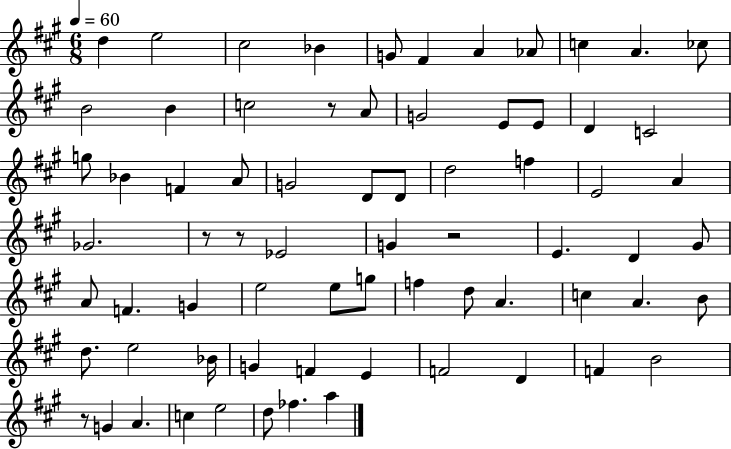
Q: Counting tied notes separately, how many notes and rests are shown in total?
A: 71